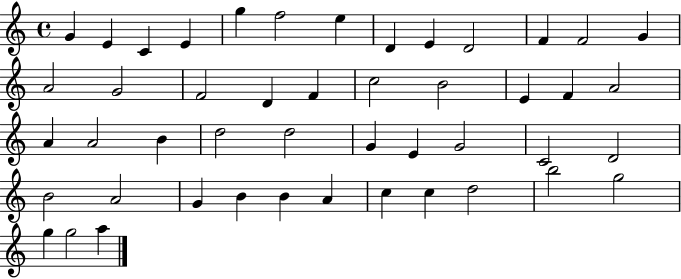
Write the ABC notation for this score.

X:1
T:
M:C
L:1/8
K:C
G2 E2 C2 E2 | g2 f4 e2 | D2 E2 D4 | F2 F4 G2 |
A4 G4 | F4 D2 F2 | c4 B4 | E2 F2 A4 |
A2 A4 B2 | d4 d4 | G2 E2 G4 | C4 D4 |
B4 A4 | G2 B2 B2 A2 | c2 c2 d4 | b4 g4 |
g2 g4 a2 |]